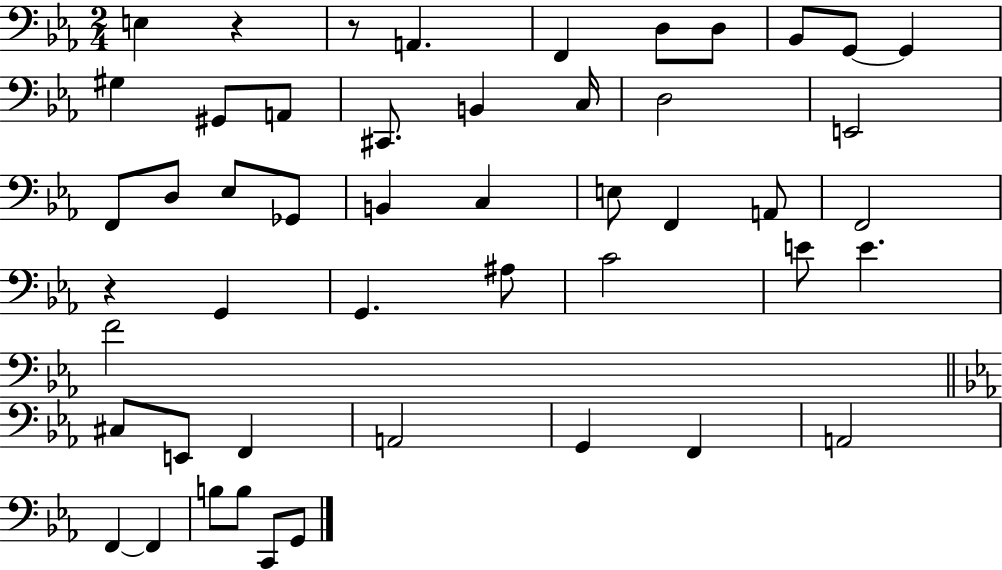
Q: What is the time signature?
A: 2/4